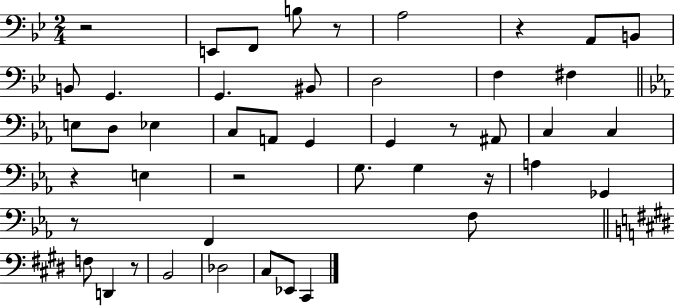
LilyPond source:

{
  \clef bass
  \numericTimeSignature
  \time 2/4
  \key bes \major
  r2 | e,8 f,8 b8 r8 | a2 | r4 a,8 b,8 | \break b,8 g,4. | g,4. bis,8 | d2 | f4 fis4 | \break \bar "||" \break \key ees \major e8 d8 ees4 | c8 a,8 g,4 | g,4 r8 ais,8 | c4 c4 | \break r4 e4 | r2 | g8. g4 r16 | a4 ges,4 | \break r8 f,4 f8 | \bar "||" \break \key e \major f8 d,4 r8 | b,2 | des2 | cis8 ees,8 cis,4 | \break \bar "|."
}